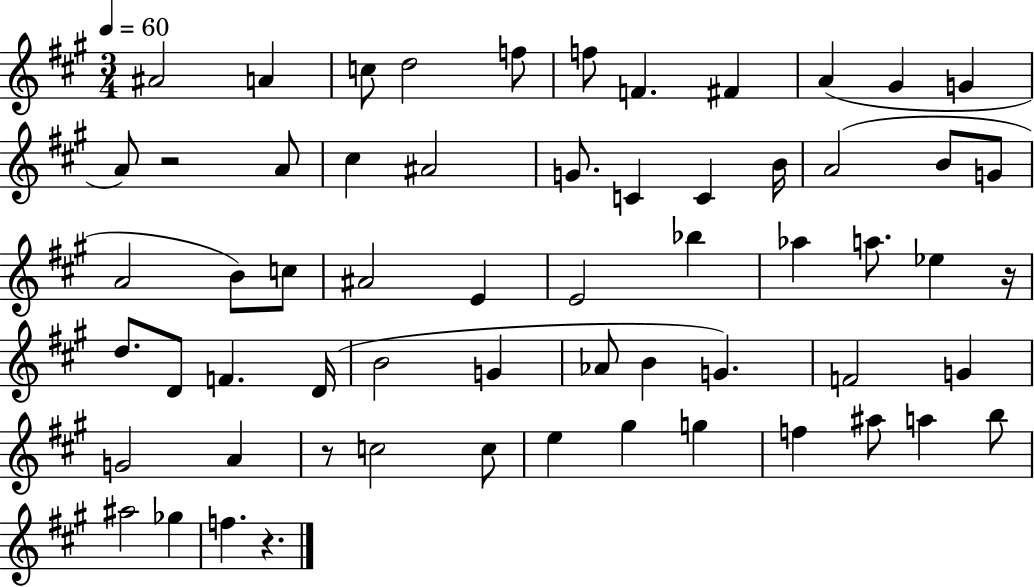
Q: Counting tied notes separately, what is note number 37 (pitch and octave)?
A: B4